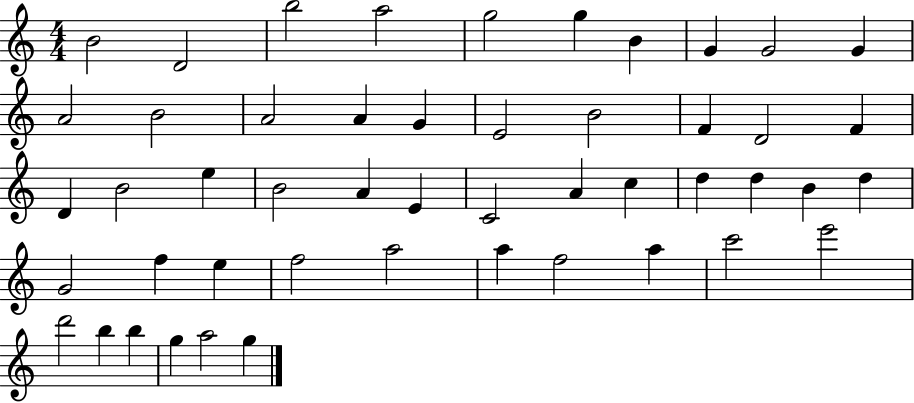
{
  \clef treble
  \numericTimeSignature
  \time 4/4
  \key c \major
  b'2 d'2 | b''2 a''2 | g''2 g''4 b'4 | g'4 g'2 g'4 | \break a'2 b'2 | a'2 a'4 g'4 | e'2 b'2 | f'4 d'2 f'4 | \break d'4 b'2 e''4 | b'2 a'4 e'4 | c'2 a'4 c''4 | d''4 d''4 b'4 d''4 | \break g'2 f''4 e''4 | f''2 a''2 | a''4 f''2 a''4 | c'''2 e'''2 | \break d'''2 b''4 b''4 | g''4 a''2 g''4 | \bar "|."
}